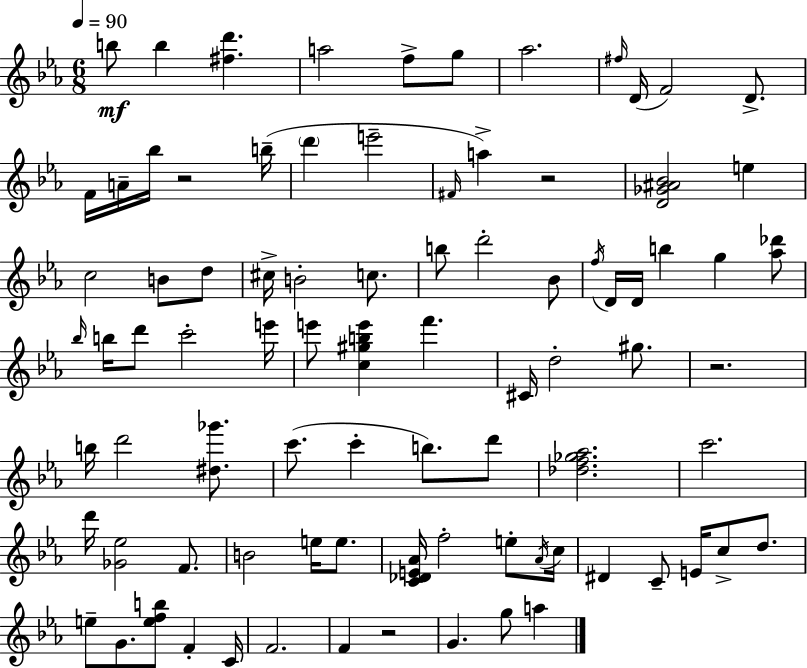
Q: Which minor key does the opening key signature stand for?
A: C minor